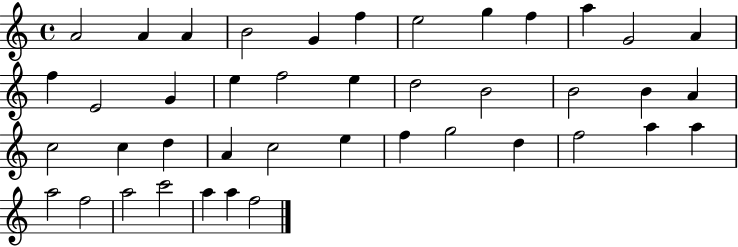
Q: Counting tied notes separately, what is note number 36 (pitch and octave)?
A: A5